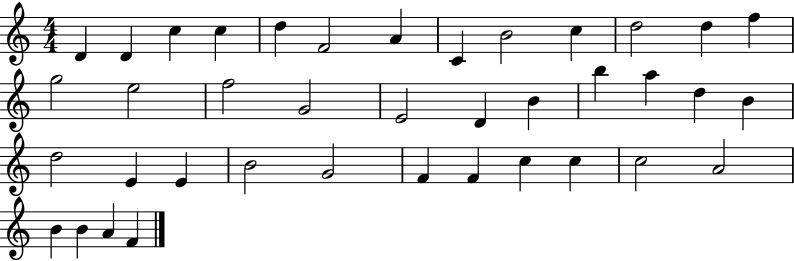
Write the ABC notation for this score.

X:1
T:
M:4/4
L:1/8
K:C
D2 D2 c2 c2 | d2 F4 A2 | C2 B4 c2 | d4 d2 f2 |
g4 e4 | f4 G4 | E4 D2 B2 | b2 a2 d2 B2 |
d4 E2 E2 | B4 G4 | F2 F2 c2 c2 | c4 A4 |
B2 B2 A2 F2 |]